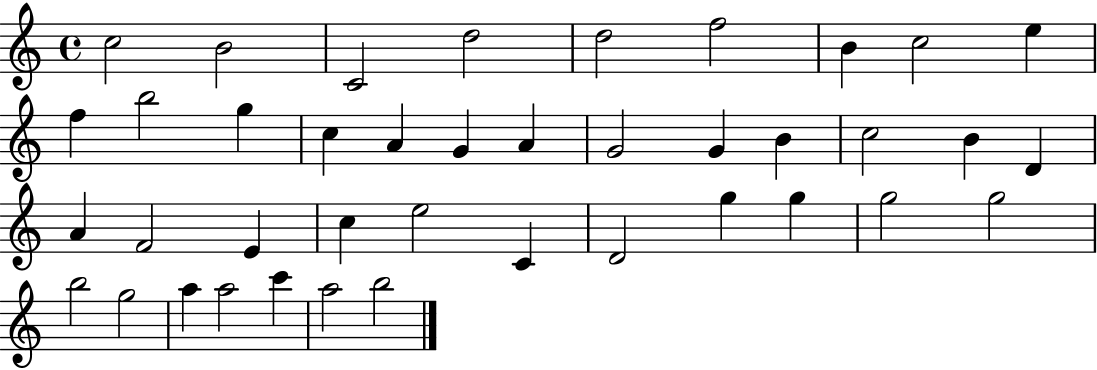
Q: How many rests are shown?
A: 0